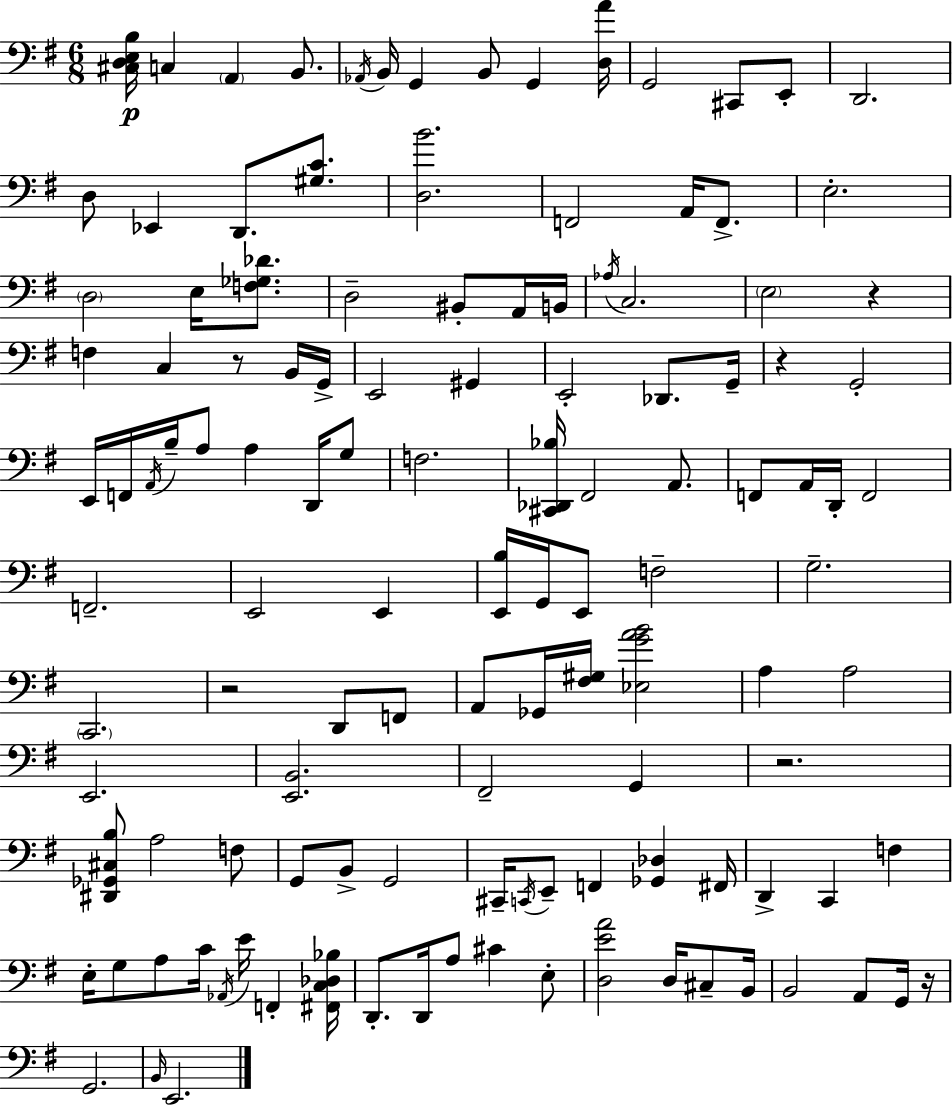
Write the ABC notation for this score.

X:1
T:
M:6/8
L:1/8
K:G clef=bass
!p![^C,D,E,B,]/2 =C,2 A,,2 B,,3/2 | {/_A,,/2} B,,/2 G,,2 B,, G,,2 [D,=A]/2 | G,,4 ^C,, .E,, | D,,6 |
D, _E,,2 D,,3/2 [^G,C]3/2 | [D,B]6 | =F,,4 A,,/2 !accent!=F,,3/2 | .E,6 |
D,4 E,/2 [=F,_G,_D]3/2 | !tenuto!D,4 .^B,, A,,/2 =B,,/2 | {/_A,/2} C,6 | E,4 z2 |
=F,2 C,2 z B,,/2 !accent!G,,/2 | E,,4 ^G,,2 | .E,,4 _D,,3/2 !tenuto!G,,/2 | z2 .G,,4 |
E,,/2 =F,,/2 {/A,,/2} !tenuto!B,/2 A, A,2 D,,/2 G, | =F,6 | [^C,,_D,,_B,]/2 F,,4 A,,3/2 | =F,, A,,/2 .D,,/2 =F,,4 |
!tenuto!=F,,6 | E,,4 E,,2 | [E,,B,]/2 G,,/2 E,, !tenuto!=F,4 | !tenuto!G,6 |
C,,6 | z4 D,, =F,, | A,, _G,,/2 [F,^G,]/2 [_E,=GAB]4 | A,2 A,4 |
E,,6 | [E,,B,,]6 | !tenuto!F,,4 G,,2 | z6 |
[^D,,_G,,^C,B,] A,4 =F, | G,, !accent!B,, G,,4 | !tenuto!^C,,/2 {/=C,,/2} !tenuto!E,, =F,,2 [_G,,_D,]2 ^F,,/2 | !accent!D,,2 C,,2 =F,2 |
.E,/2 G, A, C/2 {/_A,,/2} E/2 .=F,,2 [^F,,C,_D,_B,]/2 | .D,,3/2 D,,/2 A, ^C2 .E, | [D,EA]4 D,/2 !tenuto!^C, B,,/2 | B,,4 A,, G,,/2 z/2 |
G,,6 | {B,,/2} E,,6 |]